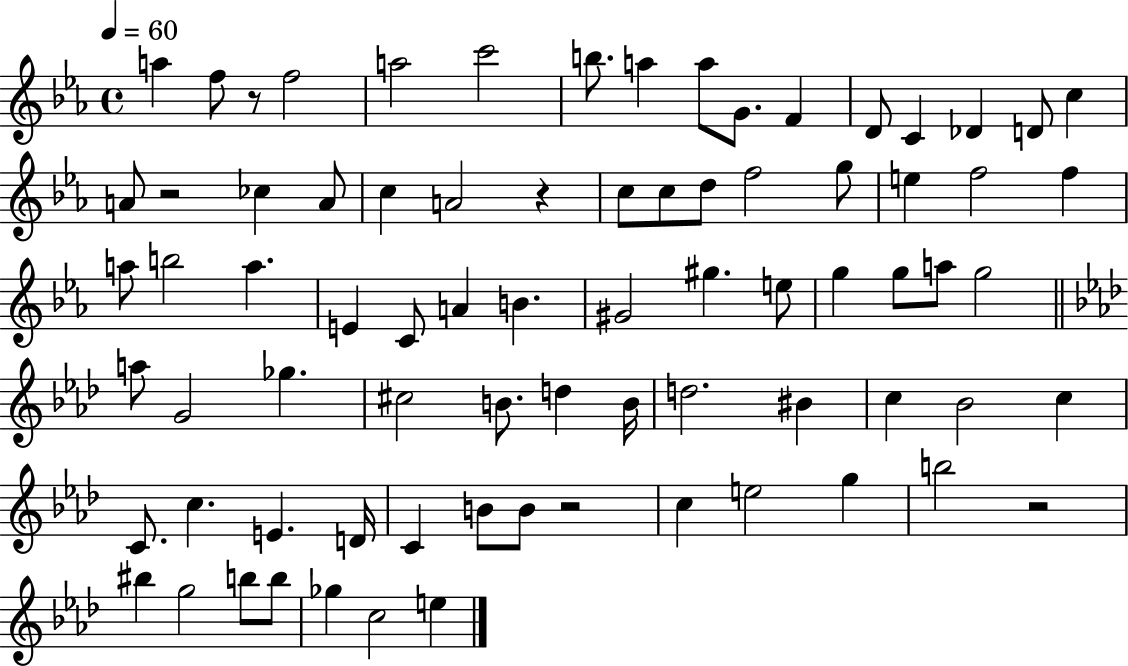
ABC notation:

X:1
T:
M:C
L:1/8
Q:1/4=60
K:Eb
=a2 f z f4 | =a4 c'4 | =b3/2 =a2 =a G3/2 F2 | D C2 _D2 =D c2 |
=A z4 _c2 =A | c2 =A4 z2 | c c d f4 g | =e2 f4 f2 |
=a =b4 =a3 | =E2 C =A2 =B3 | ^G4 ^g3 =e | g2 g =a g4 ||
K:Ab
=a G4 _g3 | ^c4 =B3/2 =d2 =B/2 | =d6 ^B2 | c2 B4 c2 |
C3/2 c3 =E3 =D/2 | C2 =B =B z4 | c2 =e4 g2 | =b4 z4 |
^b2 g4 =b =b | _g2 c4 =e2 |]